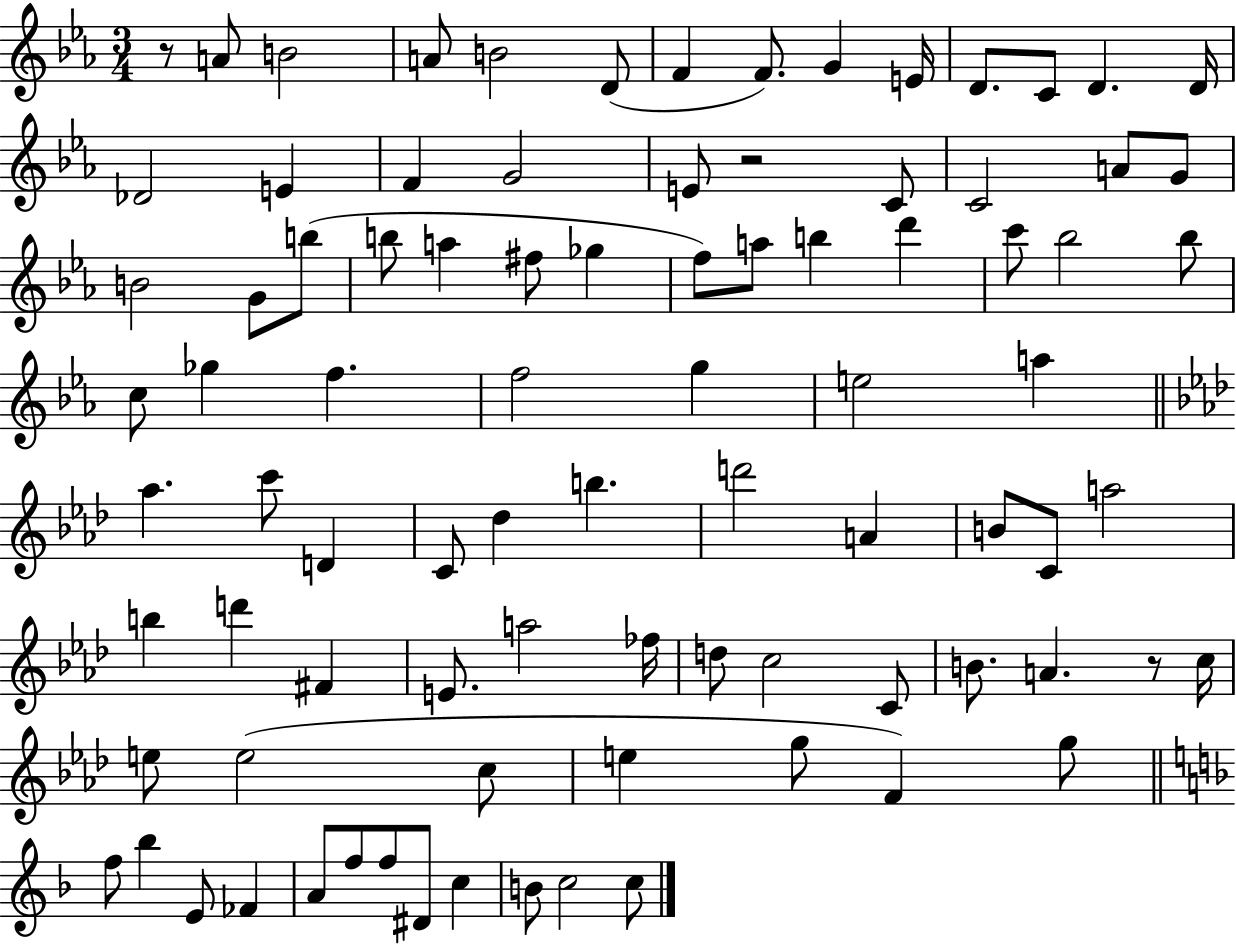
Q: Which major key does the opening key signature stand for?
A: Eb major